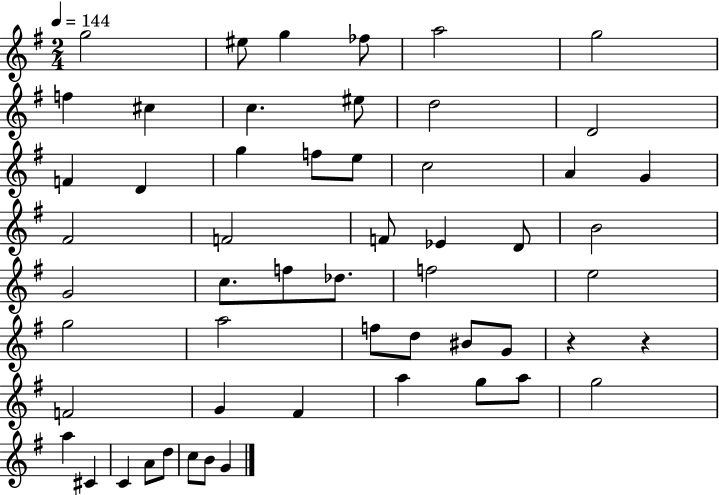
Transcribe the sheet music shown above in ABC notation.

X:1
T:
M:2/4
L:1/8
Q:1/4=144
K:G
g4 | ^e g2 _f | a4 | g4 |
=f2 ^c2 | c3 ^e | d4 | D4 |
=F2 D2 | g2 =f e | c4 | A2 G2 |
F4 | =F4 | =F _E2 D | B4 |
G4 | c3/2 =f _d3/2 | =f4 | e4 |
g4 | a4 | =f d ^B G | z2 z2 |
=F4 | G2 F2 | a2 g a | g4 |
a2 ^C2 | C2 A d | c B G2 |]